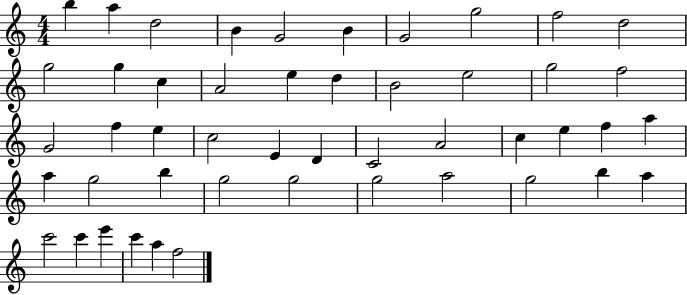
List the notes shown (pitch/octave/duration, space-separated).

B5/q A5/q D5/h B4/q G4/h B4/q G4/h G5/h F5/h D5/h G5/h G5/q C5/q A4/h E5/q D5/q B4/h E5/h G5/h F5/h G4/h F5/q E5/q C5/h E4/q D4/q C4/h A4/h C5/q E5/q F5/q A5/q A5/q G5/h B5/q G5/h G5/h G5/h A5/h G5/h B5/q A5/q C6/h C6/q E6/q C6/q A5/q F5/h